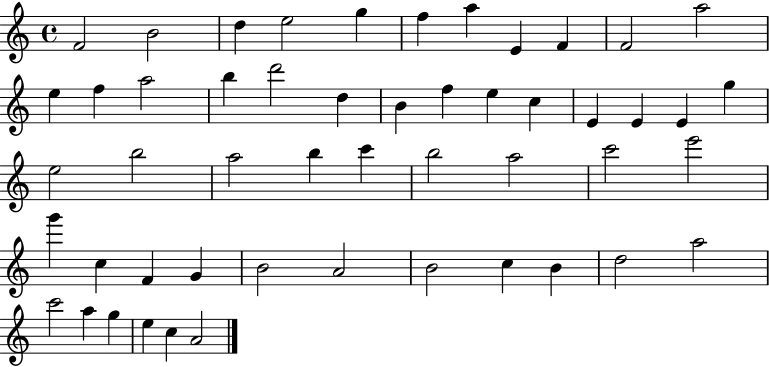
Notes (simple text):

F4/h B4/h D5/q E5/h G5/q F5/q A5/q E4/q F4/q F4/h A5/h E5/q F5/q A5/h B5/q D6/h D5/q B4/q F5/q E5/q C5/q E4/q E4/q E4/q G5/q E5/h B5/h A5/h B5/q C6/q B5/h A5/h C6/h E6/h G6/q C5/q F4/q G4/q B4/h A4/h B4/h C5/q B4/q D5/h A5/h C6/h A5/q G5/q E5/q C5/q A4/h